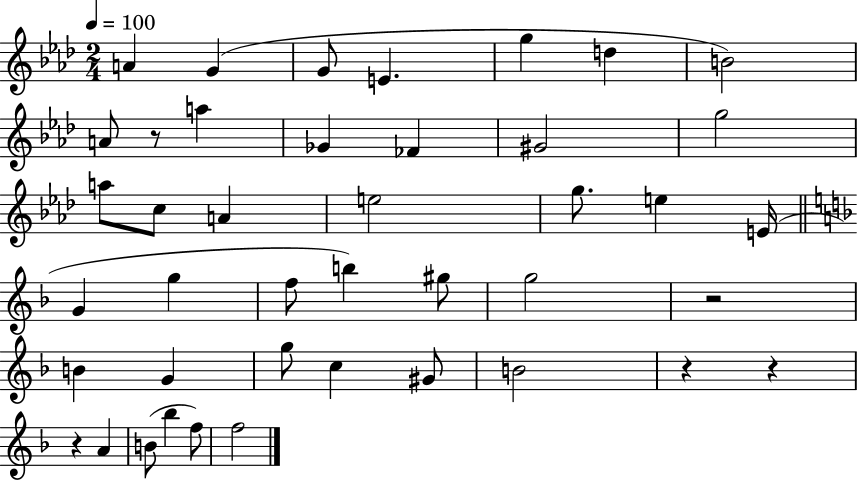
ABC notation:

X:1
T:
M:2/4
L:1/8
Q:1/4=100
K:Ab
=A2 (G2 | G =E3 | g2 =d2 | =B4) |
=A z =a2 | _G2 _F2 | ^G4 | g4 |
=a c =A2 | =e4 | g3/2 =e2 (=E/2 ||
K:F
G2 g2 | f =b2) ^g | g4 | z4 |
=B2 G2 | g c2 ^G | =B4 | z2 z2 |
z2 A2 | (=B _b2 f) | f4 |]